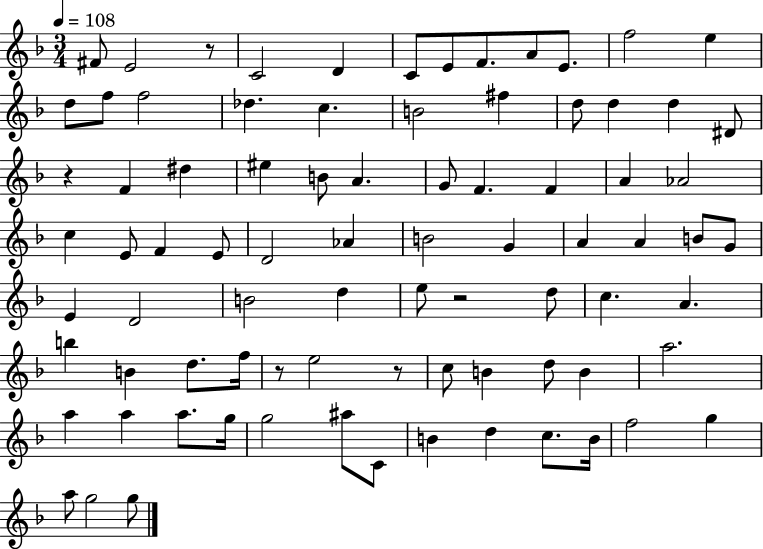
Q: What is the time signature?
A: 3/4